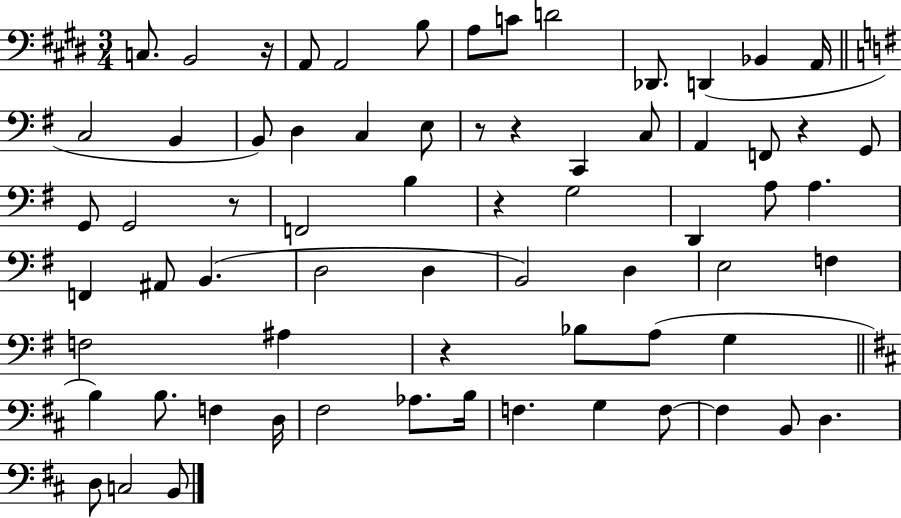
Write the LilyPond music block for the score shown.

{
  \clef bass
  \numericTimeSignature
  \time 3/4
  \key e \major
  c8. b,2 r16 | a,8 a,2 b8 | a8 c'8 d'2 | des,8. d,4( bes,4 a,16 | \break \bar "||" \break \key g \major c2 b,4 | b,8) d4 c4 e8 | r8 r4 c,4 c8 | a,4 f,8 r4 g,8 | \break g,8 g,2 r8 | f,2 b4 | r4 g2 | d,4 a8 a4. | \break f,4 ais,8 b,4.( | d2 d4 | b,2) d4 | e2 f4 | \break f2 ais4 | r4 bes8 a8( g4 | \bar "||" \break \key b \minor b4) b8. f4 d16 | fis2 aes8. b16 | f4. g4 f8~ | f4 b,8 d4. | \break d8 c2 b,8 | \bar "|."
}